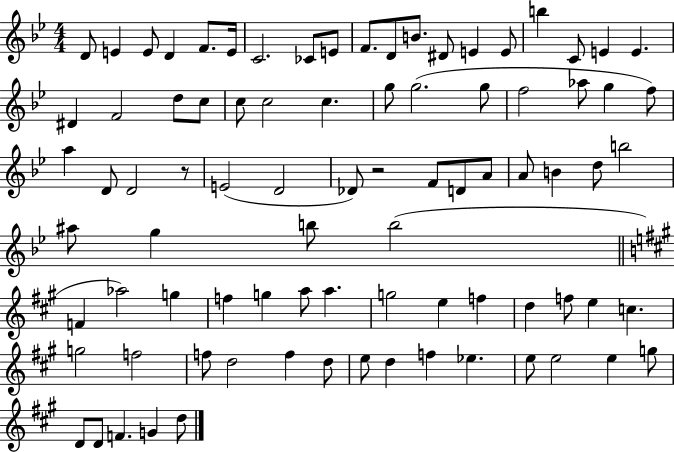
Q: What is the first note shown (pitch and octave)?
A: D4